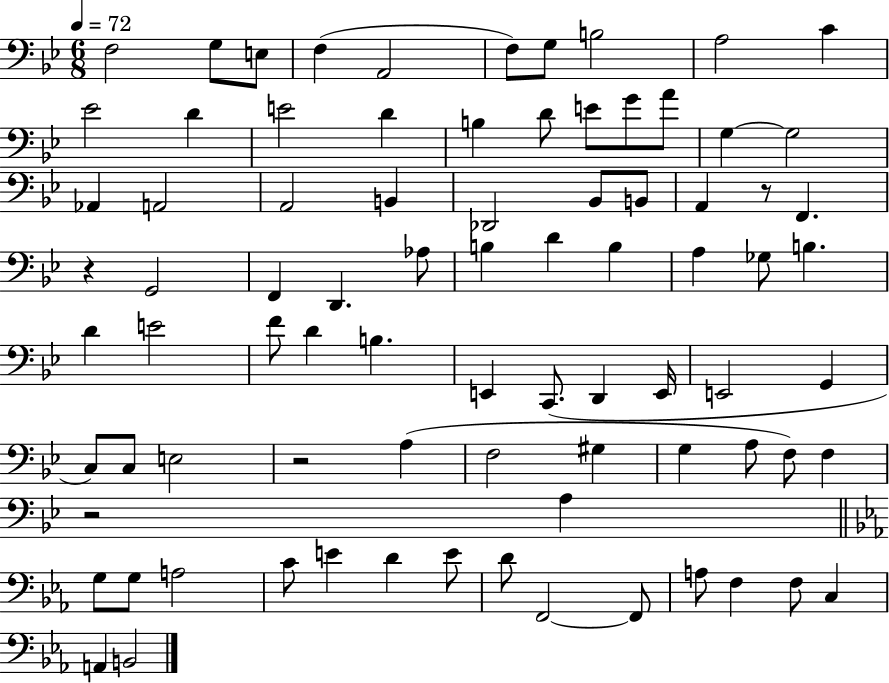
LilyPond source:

{
  \clef bass
  \numericTimeSignature
  \time 6/8
  \key bes \major
  \tempo 4 = 72
  f2 g8 e8 | f4( a,2 | f8) g8 b2 | a2 c'4 | \break ees'2 d'4 | e'2 d'4 | b4 d'8 e'8 g'8 a'8 | g4~ g2 | \break aes,4 a,2 | a,2 b,4 | des,2 bes,8 b,8 | a,4 r8 f,4. | \break r4 g,2 | f,4 d,4. aes8 | b4 d'4 b4 | a4 ges8 b4. | \break d'4 e'2 | f'8 d'4 b4. | e,4 c,8.( d,4 e,16 | e,2 g,4 | \break c8) c8 e2 | r2 a4( | f2 gis4 | g4 a8 f8) f4 | \break r2 a4 | \bar "||" \break \key ees \major g8 g8 a2 | c'8 e'4 d'4 e'8 | d'8 f,2~ f,8 | a8 f4 f8 c4 | \break a,4 b,2 | \bar "|."
}